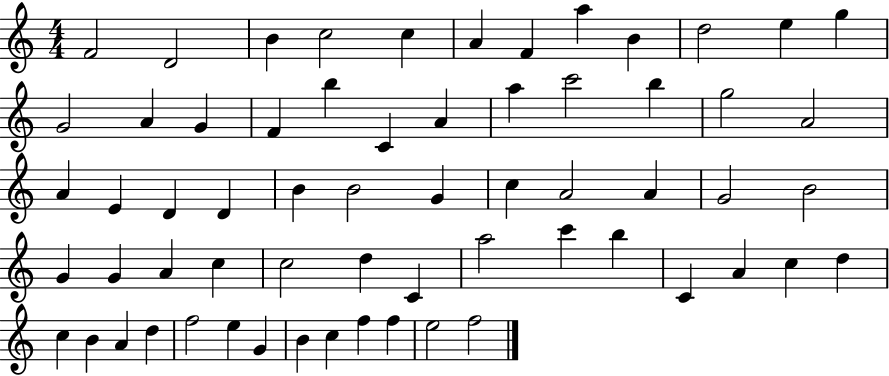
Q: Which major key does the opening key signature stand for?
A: C major